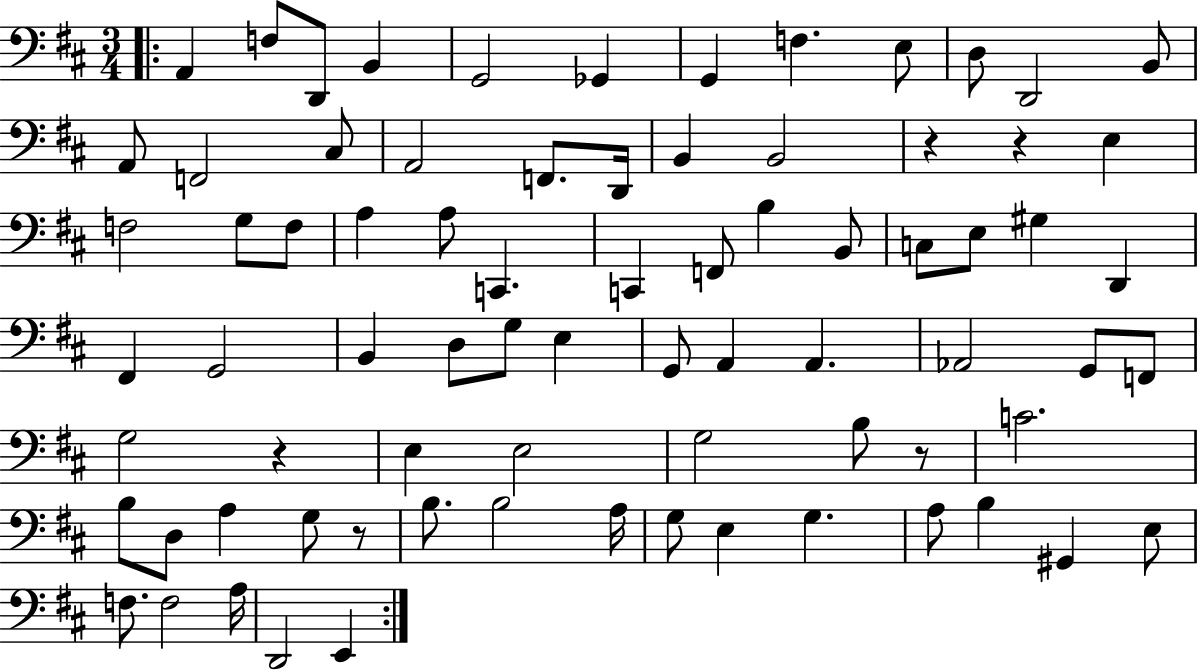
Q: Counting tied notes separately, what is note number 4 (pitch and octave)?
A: B2